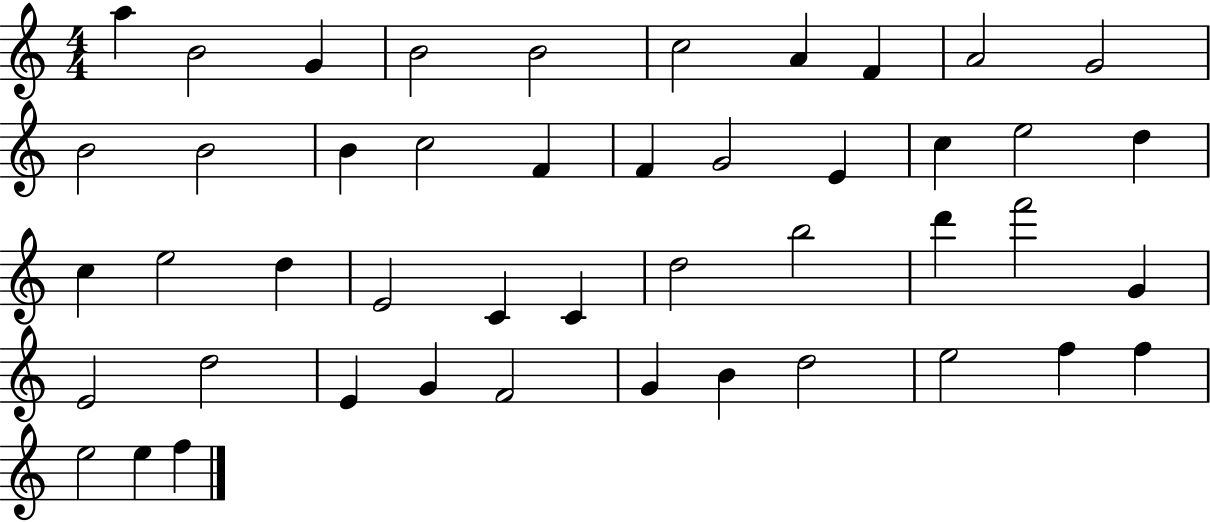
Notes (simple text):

A5/q B4/h G4/q B4/h B4/h C5/h A4/q F4/q A4/h G4/h B4/h B4/h B4/q C5/h F4/q F4/q G4/h E4/q C5/q E5/h D5/q C5/q E5/h D5/q E4/h C4/q C4/q D5/h B5/h D6/q F6/h G4/q E4/h D5/h E4/q G4/q F4/h G4/q B4/q D5/h E5/h F5/q F5/q E5/h E5/q F5/q